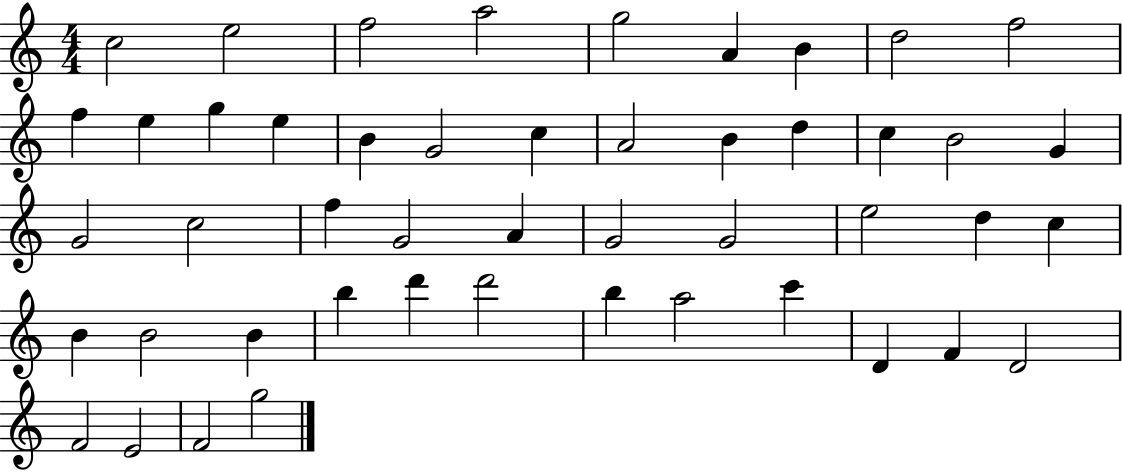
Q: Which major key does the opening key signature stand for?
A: C major